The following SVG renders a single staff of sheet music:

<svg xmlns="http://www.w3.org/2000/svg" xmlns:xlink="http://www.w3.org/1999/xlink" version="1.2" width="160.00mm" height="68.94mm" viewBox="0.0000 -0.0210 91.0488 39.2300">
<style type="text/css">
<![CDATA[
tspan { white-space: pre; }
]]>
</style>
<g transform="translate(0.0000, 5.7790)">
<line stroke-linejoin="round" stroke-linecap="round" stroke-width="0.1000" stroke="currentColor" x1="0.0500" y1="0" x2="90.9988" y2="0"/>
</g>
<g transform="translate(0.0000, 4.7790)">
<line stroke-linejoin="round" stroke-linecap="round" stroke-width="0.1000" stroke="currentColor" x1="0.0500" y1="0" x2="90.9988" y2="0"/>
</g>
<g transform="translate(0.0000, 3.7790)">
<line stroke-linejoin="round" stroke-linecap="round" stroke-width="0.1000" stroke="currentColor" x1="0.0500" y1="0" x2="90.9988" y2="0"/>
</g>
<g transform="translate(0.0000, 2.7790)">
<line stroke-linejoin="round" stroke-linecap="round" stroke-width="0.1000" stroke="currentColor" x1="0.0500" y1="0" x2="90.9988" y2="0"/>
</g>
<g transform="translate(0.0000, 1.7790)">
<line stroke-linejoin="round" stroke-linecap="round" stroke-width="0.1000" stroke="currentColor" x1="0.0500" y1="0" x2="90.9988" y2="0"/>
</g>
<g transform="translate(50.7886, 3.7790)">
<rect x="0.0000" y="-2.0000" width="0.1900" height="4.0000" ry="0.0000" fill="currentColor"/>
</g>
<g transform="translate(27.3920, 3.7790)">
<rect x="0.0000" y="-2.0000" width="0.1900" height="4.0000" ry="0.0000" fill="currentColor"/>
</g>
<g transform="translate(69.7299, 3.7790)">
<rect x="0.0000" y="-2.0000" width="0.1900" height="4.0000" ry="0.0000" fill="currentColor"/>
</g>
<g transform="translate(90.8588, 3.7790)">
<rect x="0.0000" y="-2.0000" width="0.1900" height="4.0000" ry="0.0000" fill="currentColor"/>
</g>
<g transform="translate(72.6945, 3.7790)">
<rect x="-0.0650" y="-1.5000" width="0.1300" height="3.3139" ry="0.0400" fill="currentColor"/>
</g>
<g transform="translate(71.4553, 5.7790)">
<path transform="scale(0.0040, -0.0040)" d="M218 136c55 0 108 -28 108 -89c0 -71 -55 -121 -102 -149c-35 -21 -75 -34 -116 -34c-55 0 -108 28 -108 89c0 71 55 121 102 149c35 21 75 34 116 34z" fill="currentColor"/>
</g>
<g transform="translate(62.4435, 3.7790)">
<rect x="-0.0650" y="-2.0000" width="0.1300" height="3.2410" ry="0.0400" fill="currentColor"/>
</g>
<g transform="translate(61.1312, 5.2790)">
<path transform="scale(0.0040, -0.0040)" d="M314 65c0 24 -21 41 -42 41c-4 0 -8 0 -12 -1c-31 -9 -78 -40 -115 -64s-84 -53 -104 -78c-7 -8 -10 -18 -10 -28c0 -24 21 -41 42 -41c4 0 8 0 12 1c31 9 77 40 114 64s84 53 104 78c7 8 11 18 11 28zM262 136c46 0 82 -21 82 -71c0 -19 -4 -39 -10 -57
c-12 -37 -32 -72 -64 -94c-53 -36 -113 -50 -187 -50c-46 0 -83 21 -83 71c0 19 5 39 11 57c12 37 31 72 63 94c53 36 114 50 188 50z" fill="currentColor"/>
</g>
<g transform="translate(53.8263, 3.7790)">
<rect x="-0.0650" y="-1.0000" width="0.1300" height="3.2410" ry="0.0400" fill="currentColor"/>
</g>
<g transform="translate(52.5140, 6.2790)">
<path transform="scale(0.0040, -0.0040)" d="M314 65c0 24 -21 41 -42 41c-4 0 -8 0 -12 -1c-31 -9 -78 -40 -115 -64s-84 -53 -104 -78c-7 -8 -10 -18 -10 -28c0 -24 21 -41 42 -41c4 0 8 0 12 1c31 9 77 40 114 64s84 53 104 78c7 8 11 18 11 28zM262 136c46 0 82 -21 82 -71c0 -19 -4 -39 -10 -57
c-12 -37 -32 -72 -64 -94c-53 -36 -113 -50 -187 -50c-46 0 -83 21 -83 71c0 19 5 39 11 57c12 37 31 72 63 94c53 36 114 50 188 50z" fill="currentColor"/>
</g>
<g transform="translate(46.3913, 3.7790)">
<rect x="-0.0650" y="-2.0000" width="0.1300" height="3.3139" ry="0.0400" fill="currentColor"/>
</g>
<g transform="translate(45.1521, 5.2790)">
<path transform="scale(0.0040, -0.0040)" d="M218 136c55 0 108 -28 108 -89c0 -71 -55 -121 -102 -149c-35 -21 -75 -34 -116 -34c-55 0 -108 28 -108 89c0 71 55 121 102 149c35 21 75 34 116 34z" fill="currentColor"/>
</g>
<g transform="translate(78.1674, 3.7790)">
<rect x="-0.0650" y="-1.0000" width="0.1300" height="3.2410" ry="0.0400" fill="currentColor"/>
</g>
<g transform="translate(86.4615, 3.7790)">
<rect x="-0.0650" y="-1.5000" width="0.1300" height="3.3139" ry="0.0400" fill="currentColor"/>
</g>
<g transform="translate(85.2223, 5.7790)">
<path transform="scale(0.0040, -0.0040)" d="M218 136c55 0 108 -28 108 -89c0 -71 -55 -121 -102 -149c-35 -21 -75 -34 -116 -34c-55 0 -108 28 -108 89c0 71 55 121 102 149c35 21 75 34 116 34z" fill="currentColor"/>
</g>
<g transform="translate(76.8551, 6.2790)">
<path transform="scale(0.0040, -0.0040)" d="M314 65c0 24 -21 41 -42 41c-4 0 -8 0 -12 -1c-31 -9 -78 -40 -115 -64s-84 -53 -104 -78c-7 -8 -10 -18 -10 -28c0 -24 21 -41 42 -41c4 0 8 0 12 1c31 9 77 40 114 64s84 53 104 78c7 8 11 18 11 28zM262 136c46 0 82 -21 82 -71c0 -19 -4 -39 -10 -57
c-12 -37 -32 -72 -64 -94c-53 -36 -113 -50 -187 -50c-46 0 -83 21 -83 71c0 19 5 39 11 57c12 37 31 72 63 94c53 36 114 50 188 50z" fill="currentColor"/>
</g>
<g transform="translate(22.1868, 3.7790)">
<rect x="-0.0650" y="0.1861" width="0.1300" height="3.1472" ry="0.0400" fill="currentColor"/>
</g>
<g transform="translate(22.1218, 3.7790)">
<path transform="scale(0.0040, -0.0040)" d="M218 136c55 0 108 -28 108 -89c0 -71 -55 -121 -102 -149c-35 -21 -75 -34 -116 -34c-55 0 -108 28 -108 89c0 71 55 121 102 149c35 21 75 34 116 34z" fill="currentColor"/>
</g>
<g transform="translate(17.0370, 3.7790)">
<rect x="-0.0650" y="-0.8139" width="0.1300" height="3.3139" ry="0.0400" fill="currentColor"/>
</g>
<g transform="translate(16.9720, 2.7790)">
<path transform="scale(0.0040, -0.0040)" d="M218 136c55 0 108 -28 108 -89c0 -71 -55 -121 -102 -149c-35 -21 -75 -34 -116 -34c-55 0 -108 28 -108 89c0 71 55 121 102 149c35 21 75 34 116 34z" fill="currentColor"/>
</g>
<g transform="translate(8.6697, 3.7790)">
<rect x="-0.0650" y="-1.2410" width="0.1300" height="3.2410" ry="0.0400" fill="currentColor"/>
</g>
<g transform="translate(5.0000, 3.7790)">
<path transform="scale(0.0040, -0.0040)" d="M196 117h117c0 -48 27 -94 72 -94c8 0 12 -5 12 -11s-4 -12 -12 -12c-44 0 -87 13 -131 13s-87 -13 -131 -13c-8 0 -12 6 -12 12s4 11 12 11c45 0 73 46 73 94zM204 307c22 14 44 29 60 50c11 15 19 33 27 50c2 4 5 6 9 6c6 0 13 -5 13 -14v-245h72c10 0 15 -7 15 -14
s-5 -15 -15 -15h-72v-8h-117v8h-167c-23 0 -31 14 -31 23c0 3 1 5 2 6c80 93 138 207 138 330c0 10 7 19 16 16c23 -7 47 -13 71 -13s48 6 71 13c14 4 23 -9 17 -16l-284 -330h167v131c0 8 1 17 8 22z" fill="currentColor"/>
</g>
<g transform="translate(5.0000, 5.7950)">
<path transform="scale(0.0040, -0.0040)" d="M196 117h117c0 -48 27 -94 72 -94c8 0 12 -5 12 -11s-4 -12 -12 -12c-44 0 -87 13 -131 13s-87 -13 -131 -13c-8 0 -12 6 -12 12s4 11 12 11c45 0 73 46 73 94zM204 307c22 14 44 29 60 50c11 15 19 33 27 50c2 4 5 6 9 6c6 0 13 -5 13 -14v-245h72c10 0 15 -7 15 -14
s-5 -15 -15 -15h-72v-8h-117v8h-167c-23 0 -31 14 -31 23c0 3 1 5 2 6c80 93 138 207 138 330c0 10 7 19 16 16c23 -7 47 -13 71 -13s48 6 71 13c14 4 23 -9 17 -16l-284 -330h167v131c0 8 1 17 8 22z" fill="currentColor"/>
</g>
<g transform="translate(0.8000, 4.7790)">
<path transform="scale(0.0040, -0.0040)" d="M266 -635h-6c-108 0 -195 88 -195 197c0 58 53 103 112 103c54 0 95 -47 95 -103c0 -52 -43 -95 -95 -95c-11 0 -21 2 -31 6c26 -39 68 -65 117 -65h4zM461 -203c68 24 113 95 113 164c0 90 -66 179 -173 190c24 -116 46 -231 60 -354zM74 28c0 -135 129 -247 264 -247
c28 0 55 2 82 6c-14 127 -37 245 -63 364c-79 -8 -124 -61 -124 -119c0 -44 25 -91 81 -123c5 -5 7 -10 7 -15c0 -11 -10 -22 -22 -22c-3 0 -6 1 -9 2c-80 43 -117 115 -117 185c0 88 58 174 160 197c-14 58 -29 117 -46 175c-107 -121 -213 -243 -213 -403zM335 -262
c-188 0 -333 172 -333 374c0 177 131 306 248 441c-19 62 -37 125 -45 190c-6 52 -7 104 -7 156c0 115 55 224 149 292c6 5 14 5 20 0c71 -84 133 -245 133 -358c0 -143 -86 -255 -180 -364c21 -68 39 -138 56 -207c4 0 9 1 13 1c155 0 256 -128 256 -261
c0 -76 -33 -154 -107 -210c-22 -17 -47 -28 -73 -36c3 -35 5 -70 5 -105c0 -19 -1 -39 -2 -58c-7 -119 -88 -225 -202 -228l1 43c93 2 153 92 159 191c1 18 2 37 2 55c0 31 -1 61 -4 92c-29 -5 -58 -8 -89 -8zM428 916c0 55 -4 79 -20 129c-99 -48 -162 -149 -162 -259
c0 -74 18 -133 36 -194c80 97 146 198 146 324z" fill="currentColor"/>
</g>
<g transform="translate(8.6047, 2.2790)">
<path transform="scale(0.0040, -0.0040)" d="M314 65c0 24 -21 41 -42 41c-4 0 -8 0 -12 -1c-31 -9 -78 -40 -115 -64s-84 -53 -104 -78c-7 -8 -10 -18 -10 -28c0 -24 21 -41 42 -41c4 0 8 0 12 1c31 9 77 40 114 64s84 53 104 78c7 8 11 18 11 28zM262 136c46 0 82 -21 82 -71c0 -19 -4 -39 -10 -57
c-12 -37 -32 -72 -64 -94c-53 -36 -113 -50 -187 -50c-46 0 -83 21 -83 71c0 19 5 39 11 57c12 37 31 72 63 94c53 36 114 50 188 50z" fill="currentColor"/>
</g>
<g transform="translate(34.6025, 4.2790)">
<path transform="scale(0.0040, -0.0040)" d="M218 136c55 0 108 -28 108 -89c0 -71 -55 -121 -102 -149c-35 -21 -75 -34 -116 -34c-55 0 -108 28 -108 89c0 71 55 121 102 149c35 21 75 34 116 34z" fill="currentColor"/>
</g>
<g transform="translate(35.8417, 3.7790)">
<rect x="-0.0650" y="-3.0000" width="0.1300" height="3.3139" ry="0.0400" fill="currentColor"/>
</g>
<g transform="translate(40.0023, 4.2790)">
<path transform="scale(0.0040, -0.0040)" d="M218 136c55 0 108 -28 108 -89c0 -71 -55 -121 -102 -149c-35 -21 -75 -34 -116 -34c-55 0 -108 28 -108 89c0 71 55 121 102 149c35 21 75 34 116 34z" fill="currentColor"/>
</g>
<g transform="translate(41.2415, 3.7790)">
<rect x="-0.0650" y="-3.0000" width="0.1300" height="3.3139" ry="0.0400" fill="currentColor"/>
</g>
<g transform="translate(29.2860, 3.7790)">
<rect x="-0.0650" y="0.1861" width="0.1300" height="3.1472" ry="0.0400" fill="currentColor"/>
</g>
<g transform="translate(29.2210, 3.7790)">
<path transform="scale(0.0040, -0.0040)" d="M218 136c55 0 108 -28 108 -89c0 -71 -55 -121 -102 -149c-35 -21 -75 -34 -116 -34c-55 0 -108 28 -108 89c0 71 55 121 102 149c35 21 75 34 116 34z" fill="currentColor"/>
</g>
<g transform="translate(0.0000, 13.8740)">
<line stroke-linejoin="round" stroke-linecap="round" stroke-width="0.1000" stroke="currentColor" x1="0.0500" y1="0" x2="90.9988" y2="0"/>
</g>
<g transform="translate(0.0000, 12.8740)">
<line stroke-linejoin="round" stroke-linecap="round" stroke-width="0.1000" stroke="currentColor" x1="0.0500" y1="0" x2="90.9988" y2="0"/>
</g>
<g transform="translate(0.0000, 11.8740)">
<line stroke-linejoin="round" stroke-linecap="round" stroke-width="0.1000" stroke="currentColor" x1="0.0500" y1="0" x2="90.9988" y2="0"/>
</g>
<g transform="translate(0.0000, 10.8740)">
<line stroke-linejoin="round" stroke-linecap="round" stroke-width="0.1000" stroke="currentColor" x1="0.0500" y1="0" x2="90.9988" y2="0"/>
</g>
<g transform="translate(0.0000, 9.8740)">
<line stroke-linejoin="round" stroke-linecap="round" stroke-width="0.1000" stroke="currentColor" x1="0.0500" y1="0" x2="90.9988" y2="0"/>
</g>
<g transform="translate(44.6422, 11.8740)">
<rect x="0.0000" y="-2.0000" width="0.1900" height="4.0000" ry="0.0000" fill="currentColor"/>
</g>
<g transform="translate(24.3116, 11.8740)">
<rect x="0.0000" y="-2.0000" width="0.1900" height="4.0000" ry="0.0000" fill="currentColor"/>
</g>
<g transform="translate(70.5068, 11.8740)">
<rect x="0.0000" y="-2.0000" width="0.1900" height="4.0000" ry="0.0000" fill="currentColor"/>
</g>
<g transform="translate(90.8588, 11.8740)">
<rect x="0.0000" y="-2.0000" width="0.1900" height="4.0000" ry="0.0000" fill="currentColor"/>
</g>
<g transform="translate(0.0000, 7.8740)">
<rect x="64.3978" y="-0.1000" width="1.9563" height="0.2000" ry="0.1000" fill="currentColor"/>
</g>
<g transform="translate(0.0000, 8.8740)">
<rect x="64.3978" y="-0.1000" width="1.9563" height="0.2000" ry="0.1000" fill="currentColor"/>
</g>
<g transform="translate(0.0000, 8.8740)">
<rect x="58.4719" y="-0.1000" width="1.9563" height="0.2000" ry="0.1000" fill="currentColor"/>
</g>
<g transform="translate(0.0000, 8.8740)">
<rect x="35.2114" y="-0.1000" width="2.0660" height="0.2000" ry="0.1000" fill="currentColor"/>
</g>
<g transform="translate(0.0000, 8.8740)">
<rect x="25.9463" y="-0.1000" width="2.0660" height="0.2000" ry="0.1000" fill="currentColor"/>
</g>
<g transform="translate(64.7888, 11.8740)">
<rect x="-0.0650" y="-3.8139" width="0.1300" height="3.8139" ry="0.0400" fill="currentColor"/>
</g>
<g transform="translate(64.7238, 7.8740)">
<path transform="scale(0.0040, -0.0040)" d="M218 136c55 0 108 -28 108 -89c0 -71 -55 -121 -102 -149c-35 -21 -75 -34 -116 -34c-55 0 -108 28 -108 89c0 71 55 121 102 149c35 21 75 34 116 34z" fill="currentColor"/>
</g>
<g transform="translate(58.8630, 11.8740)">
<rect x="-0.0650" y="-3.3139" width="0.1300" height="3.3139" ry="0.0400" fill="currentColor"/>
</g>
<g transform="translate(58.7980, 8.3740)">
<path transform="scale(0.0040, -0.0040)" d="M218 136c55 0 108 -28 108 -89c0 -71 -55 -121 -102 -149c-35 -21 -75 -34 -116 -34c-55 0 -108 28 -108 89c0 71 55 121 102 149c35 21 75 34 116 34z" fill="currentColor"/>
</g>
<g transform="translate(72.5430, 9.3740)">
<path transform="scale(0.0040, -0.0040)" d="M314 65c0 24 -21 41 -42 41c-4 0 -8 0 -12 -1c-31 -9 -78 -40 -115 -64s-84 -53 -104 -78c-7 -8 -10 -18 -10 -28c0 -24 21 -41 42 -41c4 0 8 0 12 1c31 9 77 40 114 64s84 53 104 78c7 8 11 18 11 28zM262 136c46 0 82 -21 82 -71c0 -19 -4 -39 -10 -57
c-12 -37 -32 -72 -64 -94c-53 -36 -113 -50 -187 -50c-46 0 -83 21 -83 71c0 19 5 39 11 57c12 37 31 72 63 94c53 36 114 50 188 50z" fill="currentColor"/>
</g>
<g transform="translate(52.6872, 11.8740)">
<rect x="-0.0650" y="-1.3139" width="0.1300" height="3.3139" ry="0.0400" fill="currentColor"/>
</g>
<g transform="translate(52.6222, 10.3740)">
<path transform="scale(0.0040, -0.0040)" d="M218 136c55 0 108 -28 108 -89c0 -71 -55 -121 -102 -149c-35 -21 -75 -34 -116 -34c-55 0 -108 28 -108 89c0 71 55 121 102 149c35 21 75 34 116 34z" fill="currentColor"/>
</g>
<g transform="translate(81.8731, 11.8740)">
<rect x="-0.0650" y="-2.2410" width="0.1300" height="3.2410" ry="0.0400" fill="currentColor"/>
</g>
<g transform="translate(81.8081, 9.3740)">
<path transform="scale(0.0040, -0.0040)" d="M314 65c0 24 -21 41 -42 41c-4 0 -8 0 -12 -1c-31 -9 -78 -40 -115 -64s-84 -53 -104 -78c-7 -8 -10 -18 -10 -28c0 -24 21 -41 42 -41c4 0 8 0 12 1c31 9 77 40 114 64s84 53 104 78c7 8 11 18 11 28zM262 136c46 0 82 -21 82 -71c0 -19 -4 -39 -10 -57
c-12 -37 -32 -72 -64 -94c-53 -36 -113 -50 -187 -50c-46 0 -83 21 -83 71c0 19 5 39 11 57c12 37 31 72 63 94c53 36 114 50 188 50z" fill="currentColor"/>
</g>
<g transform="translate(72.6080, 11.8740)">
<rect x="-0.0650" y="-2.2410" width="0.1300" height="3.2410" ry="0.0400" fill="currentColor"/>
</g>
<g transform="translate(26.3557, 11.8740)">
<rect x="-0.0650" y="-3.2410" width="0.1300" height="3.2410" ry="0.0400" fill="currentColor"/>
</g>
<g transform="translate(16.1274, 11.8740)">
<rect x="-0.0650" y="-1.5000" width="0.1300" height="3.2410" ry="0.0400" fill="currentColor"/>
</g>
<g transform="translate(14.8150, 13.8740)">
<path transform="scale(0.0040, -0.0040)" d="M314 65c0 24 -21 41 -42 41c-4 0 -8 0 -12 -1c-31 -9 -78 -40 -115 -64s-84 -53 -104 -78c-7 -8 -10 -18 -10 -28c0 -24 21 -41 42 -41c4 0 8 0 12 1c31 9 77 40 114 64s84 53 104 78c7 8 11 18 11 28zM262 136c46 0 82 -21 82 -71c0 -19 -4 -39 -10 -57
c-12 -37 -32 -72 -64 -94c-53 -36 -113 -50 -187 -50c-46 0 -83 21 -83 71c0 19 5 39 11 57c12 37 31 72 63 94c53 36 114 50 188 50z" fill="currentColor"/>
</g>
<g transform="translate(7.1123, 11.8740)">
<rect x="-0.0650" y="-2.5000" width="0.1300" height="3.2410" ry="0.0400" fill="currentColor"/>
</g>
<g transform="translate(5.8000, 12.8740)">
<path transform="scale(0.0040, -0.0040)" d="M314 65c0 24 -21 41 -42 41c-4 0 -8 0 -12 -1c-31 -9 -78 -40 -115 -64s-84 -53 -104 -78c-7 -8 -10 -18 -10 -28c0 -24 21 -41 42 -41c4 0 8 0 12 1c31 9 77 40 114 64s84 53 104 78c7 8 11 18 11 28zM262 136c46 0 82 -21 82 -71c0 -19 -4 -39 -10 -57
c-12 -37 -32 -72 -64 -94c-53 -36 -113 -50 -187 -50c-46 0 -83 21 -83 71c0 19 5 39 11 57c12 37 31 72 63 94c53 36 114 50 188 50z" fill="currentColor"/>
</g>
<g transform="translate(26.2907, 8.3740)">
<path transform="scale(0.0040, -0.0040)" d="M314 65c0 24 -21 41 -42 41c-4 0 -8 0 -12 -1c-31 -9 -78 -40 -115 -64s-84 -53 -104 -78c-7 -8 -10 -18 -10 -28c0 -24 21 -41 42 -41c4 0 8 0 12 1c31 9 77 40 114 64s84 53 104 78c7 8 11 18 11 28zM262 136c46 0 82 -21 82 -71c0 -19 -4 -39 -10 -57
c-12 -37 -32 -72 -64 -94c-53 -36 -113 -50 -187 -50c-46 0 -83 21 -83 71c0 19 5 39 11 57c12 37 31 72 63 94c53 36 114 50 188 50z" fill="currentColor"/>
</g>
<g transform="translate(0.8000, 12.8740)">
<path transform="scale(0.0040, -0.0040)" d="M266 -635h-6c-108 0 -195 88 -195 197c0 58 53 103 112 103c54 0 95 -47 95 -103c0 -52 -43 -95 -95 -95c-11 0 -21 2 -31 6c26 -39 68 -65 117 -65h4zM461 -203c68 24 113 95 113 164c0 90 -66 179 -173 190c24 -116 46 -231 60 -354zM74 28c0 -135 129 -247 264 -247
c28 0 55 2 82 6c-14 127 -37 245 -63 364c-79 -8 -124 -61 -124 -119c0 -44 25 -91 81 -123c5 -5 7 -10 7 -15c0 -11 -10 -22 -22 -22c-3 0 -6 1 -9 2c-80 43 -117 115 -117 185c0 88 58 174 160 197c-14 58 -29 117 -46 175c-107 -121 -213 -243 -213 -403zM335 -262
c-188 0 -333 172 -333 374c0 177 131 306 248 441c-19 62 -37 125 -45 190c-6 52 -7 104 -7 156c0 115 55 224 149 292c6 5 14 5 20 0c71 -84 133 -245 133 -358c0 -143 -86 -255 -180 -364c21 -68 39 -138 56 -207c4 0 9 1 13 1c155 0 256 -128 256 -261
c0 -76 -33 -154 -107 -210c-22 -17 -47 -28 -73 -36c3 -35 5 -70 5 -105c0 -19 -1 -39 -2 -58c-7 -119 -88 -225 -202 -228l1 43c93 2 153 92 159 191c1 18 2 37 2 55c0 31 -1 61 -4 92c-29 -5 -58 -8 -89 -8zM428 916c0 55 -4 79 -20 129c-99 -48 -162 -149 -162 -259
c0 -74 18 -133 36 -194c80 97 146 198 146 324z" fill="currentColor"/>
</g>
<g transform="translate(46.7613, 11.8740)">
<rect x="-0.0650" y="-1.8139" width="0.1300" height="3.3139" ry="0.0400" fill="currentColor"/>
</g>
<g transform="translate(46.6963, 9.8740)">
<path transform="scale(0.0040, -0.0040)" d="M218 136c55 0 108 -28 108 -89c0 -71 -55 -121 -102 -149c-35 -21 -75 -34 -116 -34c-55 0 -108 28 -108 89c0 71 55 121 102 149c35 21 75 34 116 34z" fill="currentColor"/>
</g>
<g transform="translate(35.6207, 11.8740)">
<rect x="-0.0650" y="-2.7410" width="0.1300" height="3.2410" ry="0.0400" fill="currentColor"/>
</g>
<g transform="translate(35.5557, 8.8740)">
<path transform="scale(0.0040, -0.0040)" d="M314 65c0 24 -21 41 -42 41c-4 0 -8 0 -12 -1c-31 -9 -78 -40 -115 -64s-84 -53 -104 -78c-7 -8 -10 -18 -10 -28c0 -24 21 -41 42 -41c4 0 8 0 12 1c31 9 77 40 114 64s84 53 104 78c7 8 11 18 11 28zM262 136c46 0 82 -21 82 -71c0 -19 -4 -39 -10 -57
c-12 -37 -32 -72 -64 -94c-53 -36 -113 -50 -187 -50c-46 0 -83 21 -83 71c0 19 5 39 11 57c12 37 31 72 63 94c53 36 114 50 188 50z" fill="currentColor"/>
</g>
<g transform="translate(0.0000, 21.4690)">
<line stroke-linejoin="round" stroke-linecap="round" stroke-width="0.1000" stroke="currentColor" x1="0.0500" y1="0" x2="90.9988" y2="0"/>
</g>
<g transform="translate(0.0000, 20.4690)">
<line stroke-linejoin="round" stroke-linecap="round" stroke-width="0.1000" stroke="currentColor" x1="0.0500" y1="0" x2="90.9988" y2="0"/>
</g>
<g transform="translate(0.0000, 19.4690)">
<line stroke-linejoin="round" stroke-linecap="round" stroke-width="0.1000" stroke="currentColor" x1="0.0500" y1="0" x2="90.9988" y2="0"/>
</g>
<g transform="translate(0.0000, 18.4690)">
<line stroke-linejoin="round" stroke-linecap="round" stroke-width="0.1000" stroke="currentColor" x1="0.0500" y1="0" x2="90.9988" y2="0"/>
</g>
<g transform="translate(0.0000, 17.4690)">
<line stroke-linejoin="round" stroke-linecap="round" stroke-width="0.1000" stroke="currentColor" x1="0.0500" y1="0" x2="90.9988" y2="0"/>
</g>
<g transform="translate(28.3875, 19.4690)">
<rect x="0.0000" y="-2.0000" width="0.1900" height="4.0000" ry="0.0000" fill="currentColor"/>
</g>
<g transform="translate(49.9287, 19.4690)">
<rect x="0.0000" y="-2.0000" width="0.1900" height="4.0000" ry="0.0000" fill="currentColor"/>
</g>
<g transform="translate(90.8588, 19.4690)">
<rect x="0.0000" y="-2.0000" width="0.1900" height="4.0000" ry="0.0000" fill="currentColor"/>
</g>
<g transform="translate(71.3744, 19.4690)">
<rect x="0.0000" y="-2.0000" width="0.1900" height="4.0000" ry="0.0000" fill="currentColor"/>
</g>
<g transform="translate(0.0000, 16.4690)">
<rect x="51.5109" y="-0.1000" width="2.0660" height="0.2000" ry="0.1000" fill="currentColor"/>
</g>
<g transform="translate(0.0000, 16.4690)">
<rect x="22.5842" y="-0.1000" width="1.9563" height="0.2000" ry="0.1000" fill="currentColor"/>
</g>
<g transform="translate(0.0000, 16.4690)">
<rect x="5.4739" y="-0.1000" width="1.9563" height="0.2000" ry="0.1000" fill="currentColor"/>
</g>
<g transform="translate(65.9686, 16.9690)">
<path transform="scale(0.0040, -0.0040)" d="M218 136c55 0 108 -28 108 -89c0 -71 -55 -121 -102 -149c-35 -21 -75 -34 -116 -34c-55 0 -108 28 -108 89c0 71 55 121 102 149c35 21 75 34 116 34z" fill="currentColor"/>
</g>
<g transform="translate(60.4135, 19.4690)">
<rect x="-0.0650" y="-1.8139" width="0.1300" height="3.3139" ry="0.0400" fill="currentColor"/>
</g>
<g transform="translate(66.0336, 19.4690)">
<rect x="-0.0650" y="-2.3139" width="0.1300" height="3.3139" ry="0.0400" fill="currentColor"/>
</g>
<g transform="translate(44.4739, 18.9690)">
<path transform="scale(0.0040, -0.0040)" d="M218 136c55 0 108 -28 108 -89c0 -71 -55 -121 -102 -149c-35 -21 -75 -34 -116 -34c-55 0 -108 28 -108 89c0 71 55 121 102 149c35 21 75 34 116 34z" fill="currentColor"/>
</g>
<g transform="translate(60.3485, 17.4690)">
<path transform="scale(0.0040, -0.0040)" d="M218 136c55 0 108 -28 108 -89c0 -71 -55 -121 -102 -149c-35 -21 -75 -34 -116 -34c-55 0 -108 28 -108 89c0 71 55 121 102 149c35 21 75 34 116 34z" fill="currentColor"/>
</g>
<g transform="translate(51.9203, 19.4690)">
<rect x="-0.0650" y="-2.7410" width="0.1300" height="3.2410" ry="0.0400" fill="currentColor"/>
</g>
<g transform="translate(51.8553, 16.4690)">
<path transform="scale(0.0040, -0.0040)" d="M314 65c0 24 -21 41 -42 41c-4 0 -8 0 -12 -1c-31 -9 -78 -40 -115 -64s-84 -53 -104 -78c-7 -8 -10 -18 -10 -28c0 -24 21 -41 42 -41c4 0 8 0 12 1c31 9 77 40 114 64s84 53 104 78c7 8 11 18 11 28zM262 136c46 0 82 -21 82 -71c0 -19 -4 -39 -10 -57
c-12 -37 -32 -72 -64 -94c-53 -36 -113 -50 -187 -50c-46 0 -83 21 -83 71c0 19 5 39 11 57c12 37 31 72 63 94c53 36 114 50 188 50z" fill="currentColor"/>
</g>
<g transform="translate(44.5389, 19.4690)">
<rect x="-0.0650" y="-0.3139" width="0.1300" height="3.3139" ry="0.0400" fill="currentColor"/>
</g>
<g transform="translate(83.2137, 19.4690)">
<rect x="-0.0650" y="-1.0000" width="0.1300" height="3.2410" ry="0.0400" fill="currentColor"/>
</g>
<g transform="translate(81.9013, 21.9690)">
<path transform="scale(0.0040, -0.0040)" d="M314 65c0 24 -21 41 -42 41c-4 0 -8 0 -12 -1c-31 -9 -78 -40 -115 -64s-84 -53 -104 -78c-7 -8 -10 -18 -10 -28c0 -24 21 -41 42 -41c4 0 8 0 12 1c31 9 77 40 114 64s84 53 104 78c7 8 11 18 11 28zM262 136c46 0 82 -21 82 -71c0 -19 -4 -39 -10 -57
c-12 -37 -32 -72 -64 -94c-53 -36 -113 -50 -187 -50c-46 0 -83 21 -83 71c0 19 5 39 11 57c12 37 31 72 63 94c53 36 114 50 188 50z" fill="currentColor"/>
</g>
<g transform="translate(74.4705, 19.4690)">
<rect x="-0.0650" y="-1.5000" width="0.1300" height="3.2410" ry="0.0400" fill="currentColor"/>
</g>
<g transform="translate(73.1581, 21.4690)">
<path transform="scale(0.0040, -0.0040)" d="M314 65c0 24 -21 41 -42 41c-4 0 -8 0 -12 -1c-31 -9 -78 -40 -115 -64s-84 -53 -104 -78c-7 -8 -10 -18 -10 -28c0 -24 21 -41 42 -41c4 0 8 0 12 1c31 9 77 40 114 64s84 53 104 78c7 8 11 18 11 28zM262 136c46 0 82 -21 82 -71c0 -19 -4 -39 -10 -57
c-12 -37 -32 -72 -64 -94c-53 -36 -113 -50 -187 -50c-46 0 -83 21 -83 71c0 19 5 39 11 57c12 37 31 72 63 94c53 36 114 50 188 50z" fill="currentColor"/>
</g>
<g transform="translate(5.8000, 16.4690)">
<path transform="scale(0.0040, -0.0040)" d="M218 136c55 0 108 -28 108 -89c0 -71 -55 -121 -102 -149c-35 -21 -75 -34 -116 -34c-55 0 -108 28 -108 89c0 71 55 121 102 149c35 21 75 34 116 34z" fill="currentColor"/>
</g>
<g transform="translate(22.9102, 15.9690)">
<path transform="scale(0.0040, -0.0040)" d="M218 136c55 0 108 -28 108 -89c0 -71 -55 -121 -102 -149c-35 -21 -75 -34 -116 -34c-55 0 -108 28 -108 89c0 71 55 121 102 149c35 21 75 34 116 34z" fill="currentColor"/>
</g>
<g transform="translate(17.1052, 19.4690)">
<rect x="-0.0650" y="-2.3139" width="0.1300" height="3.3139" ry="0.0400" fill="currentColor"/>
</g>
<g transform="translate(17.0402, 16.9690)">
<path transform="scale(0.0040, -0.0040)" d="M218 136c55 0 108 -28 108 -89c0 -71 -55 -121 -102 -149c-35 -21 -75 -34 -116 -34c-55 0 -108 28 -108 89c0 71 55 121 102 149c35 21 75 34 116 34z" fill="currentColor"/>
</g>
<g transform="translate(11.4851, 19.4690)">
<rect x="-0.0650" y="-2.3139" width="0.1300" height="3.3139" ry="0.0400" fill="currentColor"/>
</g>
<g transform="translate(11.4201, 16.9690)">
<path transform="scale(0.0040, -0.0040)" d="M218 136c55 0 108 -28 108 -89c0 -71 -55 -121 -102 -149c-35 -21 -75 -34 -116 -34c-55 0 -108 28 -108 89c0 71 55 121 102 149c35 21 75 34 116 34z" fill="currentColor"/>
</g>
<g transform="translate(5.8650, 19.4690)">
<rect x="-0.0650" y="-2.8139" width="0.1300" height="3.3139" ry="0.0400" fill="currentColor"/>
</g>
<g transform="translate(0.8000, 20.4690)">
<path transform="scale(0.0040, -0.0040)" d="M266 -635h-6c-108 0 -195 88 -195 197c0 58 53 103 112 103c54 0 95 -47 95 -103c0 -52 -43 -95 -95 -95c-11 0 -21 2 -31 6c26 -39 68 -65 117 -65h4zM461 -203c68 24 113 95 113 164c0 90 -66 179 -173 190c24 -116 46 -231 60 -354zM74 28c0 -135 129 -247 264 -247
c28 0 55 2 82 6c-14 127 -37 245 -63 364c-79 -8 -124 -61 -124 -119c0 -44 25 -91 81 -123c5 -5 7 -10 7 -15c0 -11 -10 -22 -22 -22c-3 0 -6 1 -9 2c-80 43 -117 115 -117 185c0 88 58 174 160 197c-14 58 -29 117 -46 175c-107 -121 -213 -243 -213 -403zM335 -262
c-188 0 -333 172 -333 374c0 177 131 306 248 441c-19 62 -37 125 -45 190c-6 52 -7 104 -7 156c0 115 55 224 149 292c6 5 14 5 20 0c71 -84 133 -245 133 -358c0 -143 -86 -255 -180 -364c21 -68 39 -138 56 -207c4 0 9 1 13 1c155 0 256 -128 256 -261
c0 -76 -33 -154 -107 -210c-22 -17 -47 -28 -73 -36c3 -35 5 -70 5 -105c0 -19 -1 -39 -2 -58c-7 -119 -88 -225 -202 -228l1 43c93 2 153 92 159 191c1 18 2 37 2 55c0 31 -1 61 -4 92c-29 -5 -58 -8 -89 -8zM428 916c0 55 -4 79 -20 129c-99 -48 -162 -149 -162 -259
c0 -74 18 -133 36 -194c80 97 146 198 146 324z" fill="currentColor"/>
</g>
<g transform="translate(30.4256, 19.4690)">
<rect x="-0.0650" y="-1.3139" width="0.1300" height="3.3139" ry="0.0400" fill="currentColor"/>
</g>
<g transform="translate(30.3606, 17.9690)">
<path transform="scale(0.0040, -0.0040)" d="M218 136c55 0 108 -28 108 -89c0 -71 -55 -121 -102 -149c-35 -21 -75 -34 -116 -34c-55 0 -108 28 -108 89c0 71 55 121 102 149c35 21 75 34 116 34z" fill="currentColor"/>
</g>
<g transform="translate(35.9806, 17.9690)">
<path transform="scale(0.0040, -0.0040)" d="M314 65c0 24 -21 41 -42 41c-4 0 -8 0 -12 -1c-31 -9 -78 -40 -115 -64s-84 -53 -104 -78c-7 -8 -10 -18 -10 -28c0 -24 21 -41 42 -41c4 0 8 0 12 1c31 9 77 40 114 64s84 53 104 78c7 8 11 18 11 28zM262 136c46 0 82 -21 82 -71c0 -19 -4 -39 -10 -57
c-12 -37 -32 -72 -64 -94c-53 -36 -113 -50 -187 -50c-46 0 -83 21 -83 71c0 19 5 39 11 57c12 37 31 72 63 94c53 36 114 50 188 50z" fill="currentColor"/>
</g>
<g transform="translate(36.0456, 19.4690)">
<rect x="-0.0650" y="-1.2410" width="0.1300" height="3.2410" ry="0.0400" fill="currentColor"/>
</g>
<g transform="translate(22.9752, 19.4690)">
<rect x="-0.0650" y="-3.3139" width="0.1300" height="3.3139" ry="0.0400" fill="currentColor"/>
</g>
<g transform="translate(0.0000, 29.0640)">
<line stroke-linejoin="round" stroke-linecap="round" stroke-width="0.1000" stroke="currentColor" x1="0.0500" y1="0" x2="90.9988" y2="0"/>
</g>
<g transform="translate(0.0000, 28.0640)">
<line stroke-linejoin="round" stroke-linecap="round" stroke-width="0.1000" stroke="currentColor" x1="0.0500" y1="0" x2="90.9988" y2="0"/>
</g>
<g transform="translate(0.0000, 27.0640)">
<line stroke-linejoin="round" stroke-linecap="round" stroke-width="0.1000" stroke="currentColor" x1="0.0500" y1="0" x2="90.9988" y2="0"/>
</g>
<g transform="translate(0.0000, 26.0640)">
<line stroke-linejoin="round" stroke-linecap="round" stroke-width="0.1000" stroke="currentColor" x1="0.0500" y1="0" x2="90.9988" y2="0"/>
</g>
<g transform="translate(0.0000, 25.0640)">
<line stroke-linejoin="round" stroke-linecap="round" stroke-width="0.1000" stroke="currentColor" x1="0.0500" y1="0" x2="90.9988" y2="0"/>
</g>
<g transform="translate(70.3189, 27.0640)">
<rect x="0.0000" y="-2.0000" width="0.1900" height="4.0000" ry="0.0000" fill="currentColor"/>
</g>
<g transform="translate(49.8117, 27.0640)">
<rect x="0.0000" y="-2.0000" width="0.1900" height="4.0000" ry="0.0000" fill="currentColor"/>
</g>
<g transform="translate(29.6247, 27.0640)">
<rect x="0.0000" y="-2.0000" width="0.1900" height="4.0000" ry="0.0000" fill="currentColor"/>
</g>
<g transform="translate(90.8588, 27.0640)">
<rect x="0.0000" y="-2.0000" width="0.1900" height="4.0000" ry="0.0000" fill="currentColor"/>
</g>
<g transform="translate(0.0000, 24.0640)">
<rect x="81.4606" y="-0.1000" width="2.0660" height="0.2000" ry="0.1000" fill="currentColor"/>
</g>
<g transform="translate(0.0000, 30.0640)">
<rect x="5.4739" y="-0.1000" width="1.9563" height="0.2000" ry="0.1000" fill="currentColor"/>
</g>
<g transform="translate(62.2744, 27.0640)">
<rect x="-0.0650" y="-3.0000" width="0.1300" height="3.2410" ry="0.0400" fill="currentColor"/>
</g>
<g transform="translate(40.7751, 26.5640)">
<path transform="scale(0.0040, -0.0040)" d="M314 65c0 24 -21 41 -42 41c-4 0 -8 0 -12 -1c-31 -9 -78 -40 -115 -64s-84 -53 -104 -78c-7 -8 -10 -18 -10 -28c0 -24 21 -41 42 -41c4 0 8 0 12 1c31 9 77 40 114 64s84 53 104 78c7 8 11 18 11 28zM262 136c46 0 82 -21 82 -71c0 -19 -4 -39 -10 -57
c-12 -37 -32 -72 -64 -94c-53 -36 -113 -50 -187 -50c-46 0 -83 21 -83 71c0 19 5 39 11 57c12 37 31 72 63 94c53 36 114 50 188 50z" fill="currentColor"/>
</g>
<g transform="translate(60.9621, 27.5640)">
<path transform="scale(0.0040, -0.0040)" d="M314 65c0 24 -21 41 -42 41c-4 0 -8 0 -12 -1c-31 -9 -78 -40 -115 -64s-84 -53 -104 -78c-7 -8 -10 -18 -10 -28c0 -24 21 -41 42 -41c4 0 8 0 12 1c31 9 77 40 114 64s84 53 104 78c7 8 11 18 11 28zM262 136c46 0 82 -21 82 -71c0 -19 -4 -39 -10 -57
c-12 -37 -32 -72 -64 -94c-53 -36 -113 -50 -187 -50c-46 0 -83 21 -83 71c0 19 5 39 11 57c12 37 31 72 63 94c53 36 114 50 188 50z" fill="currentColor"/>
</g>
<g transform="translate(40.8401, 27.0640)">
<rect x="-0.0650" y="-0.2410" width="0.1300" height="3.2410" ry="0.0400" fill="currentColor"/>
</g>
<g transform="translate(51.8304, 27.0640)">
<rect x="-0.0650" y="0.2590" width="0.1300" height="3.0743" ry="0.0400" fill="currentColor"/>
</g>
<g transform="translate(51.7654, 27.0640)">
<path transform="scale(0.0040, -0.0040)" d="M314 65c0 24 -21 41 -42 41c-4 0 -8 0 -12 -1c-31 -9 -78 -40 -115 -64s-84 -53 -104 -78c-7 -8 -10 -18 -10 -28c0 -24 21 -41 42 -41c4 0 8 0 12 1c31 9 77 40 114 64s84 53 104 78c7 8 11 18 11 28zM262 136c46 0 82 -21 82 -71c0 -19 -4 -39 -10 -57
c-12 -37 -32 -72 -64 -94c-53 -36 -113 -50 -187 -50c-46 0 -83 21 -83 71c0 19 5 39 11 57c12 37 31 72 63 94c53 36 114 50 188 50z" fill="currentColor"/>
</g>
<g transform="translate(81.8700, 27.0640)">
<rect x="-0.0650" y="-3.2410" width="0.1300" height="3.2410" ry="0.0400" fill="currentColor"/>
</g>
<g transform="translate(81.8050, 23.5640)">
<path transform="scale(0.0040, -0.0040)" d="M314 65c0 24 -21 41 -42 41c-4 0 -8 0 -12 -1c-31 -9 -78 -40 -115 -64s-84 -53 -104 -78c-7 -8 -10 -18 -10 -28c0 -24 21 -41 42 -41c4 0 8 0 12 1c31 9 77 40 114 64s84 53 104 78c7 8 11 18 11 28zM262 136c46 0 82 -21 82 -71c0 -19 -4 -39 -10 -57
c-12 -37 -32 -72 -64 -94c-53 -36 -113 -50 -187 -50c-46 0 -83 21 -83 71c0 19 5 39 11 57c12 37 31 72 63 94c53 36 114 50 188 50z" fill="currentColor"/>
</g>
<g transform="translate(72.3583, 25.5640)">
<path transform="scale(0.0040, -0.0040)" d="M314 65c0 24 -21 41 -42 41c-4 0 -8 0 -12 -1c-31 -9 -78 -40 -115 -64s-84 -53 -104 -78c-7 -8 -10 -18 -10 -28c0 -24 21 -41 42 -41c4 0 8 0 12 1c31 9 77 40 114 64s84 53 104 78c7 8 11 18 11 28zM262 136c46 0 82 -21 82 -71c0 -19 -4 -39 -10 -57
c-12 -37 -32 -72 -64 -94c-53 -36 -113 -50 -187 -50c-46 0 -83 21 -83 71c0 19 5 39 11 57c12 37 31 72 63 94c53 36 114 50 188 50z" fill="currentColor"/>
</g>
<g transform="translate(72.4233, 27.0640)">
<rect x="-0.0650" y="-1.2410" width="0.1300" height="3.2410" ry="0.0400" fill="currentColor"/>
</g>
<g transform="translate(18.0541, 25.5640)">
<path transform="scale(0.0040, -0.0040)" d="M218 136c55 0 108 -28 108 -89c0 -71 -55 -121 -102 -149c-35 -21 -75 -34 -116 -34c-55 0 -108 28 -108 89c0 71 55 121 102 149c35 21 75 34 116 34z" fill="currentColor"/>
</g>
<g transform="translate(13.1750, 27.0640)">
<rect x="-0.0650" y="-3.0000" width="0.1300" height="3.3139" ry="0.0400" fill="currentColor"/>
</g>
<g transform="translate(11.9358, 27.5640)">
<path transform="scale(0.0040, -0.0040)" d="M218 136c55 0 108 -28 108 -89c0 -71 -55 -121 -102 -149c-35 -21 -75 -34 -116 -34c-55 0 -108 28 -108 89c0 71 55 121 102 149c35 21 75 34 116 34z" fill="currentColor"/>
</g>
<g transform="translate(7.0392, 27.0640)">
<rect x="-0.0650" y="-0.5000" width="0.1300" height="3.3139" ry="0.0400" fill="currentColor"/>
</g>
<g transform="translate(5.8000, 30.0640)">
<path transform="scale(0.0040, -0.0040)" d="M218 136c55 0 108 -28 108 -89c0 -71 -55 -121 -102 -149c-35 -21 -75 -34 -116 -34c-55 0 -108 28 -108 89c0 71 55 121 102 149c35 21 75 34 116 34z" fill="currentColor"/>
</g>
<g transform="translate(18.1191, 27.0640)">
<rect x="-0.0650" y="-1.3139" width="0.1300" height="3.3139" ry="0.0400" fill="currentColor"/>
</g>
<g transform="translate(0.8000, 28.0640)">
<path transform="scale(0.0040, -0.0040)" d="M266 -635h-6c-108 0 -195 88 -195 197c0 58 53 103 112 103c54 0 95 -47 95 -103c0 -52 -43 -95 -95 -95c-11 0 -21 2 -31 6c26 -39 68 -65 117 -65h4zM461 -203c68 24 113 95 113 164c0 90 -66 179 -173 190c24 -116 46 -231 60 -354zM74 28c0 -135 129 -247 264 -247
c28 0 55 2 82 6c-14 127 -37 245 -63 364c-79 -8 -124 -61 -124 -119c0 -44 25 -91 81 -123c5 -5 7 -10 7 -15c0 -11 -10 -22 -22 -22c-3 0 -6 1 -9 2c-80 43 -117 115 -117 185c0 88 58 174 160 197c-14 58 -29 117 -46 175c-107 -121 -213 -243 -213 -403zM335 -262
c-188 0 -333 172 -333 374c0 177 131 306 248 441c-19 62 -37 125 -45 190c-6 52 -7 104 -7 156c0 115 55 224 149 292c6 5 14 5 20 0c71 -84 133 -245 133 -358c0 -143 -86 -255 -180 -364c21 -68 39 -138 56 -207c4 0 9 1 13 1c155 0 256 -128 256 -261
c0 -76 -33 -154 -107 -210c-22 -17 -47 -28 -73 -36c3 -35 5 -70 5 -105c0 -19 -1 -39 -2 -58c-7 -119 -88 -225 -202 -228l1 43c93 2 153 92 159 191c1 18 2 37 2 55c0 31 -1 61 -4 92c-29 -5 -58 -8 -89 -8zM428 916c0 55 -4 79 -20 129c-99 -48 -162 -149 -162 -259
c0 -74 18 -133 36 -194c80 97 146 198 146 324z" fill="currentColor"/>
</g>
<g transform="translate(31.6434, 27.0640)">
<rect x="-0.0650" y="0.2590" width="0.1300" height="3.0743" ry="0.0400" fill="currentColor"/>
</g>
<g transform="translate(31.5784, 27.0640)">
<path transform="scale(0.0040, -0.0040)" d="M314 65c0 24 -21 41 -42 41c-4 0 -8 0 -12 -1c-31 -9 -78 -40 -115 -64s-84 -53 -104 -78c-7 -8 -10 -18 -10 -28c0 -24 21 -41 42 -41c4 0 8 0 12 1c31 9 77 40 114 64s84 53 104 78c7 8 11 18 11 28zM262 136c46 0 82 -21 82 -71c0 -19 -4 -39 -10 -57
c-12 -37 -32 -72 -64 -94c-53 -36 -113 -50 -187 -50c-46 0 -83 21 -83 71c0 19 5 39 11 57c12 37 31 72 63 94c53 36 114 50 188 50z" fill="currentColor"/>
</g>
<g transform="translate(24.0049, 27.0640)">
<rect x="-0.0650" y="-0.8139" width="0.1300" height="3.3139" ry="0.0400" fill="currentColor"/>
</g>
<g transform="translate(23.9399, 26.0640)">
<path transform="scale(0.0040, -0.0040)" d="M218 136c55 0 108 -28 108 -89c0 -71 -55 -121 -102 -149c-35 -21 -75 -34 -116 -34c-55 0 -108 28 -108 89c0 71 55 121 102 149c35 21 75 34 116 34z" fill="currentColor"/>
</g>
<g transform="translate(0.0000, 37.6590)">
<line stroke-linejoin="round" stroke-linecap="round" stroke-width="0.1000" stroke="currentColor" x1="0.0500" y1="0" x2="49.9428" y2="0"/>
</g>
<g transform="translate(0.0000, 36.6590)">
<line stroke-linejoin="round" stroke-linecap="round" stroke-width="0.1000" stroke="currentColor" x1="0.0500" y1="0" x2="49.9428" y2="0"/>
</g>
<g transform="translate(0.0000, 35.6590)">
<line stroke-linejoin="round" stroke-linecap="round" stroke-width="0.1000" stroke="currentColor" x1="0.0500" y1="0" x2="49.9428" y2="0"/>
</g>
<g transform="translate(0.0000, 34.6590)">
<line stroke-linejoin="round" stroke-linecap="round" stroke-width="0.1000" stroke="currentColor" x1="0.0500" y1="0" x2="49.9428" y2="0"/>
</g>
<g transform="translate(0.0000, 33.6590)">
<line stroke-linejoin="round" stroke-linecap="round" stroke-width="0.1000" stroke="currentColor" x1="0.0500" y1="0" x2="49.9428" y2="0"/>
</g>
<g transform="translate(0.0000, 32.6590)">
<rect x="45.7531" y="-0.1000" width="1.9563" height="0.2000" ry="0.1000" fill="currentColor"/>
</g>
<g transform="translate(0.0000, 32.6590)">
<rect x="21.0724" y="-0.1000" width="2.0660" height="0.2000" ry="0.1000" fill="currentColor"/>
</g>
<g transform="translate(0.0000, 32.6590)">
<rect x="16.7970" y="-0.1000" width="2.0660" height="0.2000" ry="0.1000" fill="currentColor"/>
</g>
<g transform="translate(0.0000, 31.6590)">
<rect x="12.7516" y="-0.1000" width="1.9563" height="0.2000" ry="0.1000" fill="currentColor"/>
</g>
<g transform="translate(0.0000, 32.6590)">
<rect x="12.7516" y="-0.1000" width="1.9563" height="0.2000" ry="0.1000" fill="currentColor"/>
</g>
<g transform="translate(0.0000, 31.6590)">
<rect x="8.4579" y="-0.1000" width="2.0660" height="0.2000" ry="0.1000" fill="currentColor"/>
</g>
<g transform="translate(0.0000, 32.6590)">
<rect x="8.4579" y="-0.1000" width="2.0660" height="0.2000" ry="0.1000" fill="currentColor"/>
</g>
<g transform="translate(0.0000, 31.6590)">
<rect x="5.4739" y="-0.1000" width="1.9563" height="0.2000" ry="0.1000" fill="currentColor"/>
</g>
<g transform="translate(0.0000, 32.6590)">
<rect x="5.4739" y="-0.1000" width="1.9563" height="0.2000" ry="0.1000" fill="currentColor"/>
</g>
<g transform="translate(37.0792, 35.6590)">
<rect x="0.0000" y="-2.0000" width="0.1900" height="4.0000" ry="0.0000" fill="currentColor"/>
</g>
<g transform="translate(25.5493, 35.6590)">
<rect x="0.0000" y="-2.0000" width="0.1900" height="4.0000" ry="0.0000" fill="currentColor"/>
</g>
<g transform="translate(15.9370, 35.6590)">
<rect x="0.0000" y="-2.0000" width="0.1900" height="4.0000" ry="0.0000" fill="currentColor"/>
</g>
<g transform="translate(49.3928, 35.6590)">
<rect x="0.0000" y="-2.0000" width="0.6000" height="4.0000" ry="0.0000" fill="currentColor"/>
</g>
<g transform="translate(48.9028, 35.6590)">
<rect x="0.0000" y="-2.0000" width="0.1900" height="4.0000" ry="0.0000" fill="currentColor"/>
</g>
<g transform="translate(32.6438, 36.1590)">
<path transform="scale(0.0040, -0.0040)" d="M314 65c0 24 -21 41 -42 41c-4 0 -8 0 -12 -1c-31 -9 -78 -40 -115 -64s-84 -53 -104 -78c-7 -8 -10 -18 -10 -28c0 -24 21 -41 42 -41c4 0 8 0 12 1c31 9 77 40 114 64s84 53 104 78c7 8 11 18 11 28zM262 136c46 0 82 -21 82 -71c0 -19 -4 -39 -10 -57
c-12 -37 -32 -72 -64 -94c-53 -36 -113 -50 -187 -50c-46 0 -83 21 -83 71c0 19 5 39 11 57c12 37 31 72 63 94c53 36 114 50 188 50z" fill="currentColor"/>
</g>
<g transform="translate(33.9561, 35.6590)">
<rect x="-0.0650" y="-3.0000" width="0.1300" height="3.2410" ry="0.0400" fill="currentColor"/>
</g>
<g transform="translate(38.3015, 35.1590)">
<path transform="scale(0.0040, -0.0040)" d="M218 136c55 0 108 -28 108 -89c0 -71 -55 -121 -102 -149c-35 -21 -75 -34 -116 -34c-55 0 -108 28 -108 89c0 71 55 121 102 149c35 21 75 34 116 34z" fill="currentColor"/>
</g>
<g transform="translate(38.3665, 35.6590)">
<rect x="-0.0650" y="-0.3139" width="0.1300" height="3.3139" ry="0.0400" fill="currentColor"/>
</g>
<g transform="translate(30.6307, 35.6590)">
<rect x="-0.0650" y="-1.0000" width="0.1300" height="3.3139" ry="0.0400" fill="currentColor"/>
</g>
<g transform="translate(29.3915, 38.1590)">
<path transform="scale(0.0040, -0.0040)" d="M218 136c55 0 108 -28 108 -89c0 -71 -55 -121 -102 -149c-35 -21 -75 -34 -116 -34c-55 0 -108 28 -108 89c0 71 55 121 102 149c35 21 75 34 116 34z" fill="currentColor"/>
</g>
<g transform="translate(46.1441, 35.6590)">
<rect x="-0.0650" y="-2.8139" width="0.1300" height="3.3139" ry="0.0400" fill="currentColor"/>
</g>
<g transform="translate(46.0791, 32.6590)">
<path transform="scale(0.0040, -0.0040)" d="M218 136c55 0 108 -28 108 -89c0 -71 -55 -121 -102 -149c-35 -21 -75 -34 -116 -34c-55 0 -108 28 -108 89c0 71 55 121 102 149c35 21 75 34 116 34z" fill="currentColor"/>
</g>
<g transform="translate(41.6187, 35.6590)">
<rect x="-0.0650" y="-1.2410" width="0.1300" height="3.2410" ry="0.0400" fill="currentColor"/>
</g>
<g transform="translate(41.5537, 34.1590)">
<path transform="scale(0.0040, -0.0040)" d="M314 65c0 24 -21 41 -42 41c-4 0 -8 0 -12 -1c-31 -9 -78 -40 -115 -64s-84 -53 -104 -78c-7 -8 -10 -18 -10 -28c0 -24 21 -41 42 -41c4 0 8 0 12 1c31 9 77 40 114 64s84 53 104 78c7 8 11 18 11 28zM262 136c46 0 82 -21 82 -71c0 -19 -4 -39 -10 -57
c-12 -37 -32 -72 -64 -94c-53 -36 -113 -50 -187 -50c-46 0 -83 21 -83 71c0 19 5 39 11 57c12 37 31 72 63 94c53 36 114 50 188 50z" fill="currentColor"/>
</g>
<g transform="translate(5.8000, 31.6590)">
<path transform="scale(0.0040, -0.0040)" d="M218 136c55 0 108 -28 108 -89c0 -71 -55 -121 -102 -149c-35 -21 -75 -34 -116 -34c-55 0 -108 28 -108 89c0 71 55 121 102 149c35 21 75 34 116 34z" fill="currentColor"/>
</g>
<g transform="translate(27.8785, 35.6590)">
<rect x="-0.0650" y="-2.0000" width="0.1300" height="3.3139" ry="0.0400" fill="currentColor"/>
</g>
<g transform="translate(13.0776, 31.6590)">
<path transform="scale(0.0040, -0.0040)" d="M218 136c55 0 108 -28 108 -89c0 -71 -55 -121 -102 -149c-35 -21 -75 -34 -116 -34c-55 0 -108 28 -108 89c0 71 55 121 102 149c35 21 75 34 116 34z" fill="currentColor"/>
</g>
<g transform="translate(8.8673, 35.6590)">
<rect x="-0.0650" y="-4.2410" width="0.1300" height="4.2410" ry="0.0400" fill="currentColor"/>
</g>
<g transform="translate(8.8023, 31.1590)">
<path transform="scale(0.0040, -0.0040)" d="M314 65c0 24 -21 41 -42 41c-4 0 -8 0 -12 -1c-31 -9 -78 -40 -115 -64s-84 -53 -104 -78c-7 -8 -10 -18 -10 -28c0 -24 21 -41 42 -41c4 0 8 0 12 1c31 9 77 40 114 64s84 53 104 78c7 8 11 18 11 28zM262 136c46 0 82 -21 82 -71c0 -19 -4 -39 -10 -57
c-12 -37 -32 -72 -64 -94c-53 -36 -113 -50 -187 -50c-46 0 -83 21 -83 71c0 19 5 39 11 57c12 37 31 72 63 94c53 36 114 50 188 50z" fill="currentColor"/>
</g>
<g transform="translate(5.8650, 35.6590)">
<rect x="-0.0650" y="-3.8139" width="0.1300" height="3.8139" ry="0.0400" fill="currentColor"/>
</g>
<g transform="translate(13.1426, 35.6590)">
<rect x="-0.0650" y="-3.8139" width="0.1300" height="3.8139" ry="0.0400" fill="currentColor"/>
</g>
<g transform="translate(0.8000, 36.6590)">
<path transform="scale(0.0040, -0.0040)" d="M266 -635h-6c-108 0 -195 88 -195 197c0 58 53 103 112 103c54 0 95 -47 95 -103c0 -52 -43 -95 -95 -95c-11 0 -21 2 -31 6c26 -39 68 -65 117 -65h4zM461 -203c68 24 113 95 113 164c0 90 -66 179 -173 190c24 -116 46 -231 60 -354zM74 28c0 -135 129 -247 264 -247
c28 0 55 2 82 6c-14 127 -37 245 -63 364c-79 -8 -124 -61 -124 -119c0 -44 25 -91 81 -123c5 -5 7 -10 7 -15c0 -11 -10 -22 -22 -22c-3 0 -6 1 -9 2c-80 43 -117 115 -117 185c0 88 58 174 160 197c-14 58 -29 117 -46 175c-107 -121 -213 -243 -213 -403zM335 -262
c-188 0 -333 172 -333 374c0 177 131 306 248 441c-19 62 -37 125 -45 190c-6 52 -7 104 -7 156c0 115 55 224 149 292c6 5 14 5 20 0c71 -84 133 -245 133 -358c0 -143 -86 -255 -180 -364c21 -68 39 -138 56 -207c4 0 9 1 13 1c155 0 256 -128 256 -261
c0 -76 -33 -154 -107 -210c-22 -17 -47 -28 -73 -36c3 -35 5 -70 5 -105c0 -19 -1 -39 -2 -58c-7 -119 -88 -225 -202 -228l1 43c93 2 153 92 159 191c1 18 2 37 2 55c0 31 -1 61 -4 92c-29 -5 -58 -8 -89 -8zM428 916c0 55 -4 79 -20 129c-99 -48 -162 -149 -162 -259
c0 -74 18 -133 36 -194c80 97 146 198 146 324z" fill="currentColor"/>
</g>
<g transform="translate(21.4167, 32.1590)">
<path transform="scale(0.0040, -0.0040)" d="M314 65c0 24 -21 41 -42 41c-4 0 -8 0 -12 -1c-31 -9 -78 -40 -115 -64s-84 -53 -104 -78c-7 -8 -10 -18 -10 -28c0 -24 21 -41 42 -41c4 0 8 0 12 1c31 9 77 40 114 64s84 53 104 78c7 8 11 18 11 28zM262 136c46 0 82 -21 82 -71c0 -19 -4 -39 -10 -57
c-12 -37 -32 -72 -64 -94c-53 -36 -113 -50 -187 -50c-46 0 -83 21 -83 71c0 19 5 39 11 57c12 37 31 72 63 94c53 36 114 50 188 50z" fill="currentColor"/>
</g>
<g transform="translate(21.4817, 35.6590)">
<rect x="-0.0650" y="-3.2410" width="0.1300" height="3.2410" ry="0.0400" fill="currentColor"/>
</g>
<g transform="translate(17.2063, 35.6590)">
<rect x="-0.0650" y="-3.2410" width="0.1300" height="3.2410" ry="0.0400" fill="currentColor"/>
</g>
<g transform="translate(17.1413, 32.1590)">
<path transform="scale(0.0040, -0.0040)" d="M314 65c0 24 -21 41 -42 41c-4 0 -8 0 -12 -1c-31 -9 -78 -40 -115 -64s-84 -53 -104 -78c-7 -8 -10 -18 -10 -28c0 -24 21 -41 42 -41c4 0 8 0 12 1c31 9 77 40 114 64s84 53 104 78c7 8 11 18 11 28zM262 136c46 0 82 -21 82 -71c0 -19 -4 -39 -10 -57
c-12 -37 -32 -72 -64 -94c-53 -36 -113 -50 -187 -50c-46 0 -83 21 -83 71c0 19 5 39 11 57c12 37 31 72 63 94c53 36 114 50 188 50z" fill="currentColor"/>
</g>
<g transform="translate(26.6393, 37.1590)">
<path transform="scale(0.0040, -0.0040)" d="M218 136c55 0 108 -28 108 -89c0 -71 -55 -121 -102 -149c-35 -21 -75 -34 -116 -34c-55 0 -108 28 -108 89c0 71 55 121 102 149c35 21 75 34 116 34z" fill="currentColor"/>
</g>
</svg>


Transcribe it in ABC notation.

X:1
T:
M:4/4
L:1/8
K:C
e4 d2 B2 | B2 A2 A2 F2 | D4 F4 | E2 D4 E2 |
G4 E4 | b4 a4 | f2 e2 b2 c'2 | g4 g4 |
a2 g2 g2 b2 | e2 e4 c2 | a4 f2 g2 | E4 D4 |
C2 A2 e2 d2 | B4 c4 | B4 A4 | e4 b4 |
c'2 d'4 c'2 | b4 b4 | F2 D2 A4 | c2 e4 a2 |]